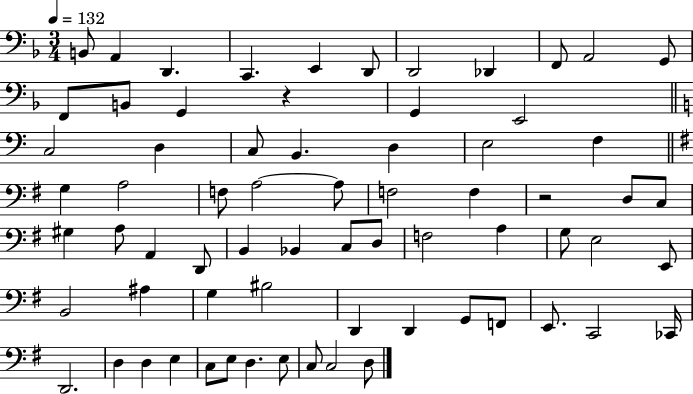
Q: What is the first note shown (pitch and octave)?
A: B2